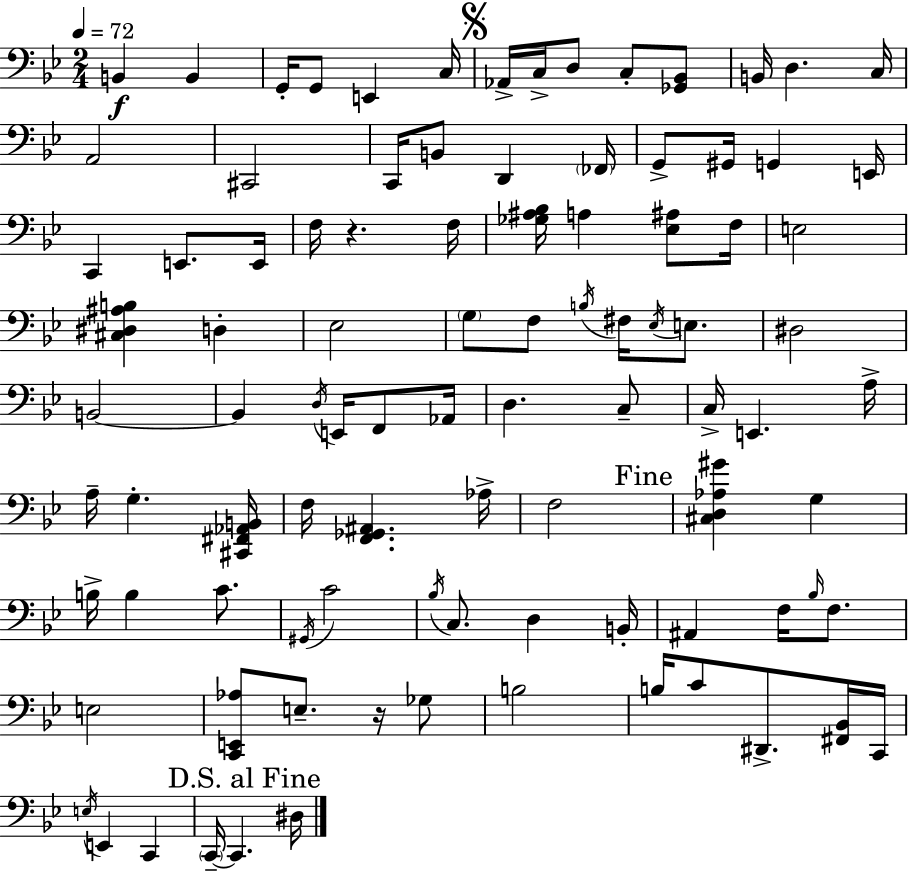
B2/q B2/q G2/s G2/e E2/q C3/s Ab2/s C3/s D3/e C3/e [Gb2,Bb2]/e B2/s D3/q. C3/s A2/h C#2/h C2/s B2/e D2/q Fb2/s G2/e G#2/s G2/q E2/s C2/q E2/e. E2/s F3/s R/q. F3/s [Gb3,A#3,Bb3]/s A3/q [Eb3,A#3]/e F3/s E3/h [C#3,D#3,A#3,B3]/q D3/q Eb3/h G3/e F3/e {B3/s} F#3/s {Eb3/s} E3/e. D#3/h B2/h B2/q {D3/s} E2/s F2/e Ab2/s D3/q. C3/e C3/s E2/q. A3/s A3/s G3/q. [C#2,F#2,Ab2,B2]/s F3/s [F2,Gb2,A#2]/q. Ab3/s F3/h [C#3,D3,Ab3,G#4]/q G3/q B3/s B3/q C4/e. {G#2/s} C4/h {Bb3/s} C3/e. D3/q B2/s A#2/q F3/s {Bb3/s} F3/e. E3/h [C2,E2,Ab3]/e E3/e. R/s Gb3/e B3/h B3/s C4/e D#2/e. [F#2,Bb2]/s C2/s {E3/s} E2/q C2/q C2/s C2/q. D#3/s